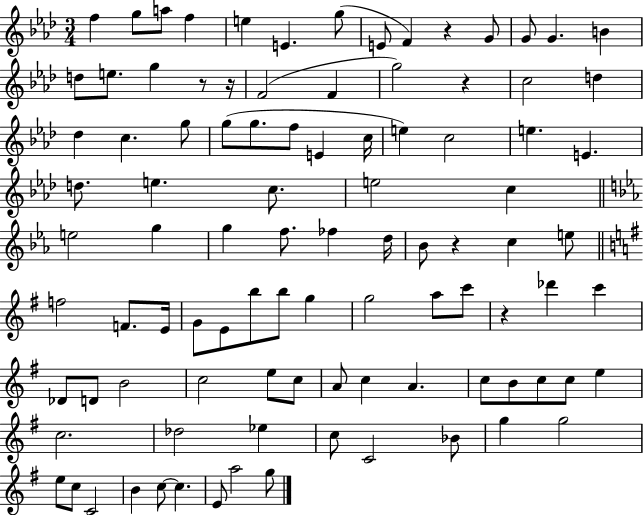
X:1
T:
M:3/4
L:1/8
K:Ab
f2 g =a f2 | =e2 =E3 (g | =E F2) z2 G | G G3 =B2 |
=d =e3/2 g2 z z/2 | (F4 F2 | g4) z2 | c4 =d2 |
d2 c3 g | (g g3/2 f =E2 c/2 | =e2) c4 | =e3 =E3 |
=d3/2 =e3 c3/2 | =e4 c2 ||
K:Eb
=e4 g2 | g2 f3/2 _f2 d/2 | B z2 c2 =e ||
K:G
=f4 =F3/2 E/2 | G E b b g2 | g4 a c' | z2 _d'2 c'2 |
_D =D B4 | c4 e c | A c2 A3 | c B c c e2 |
c6 | _d4 _e2 | c C4 _B | g2 g4 |
e c C4 | B2 c- c3 | E a4 g |]